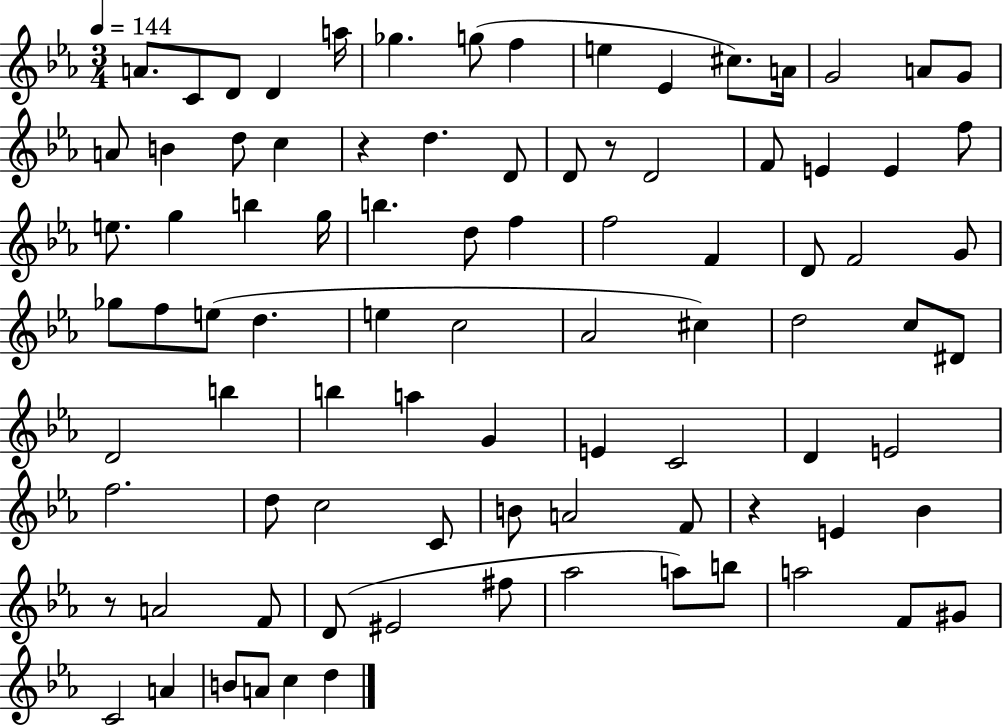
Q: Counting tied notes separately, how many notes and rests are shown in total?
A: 89